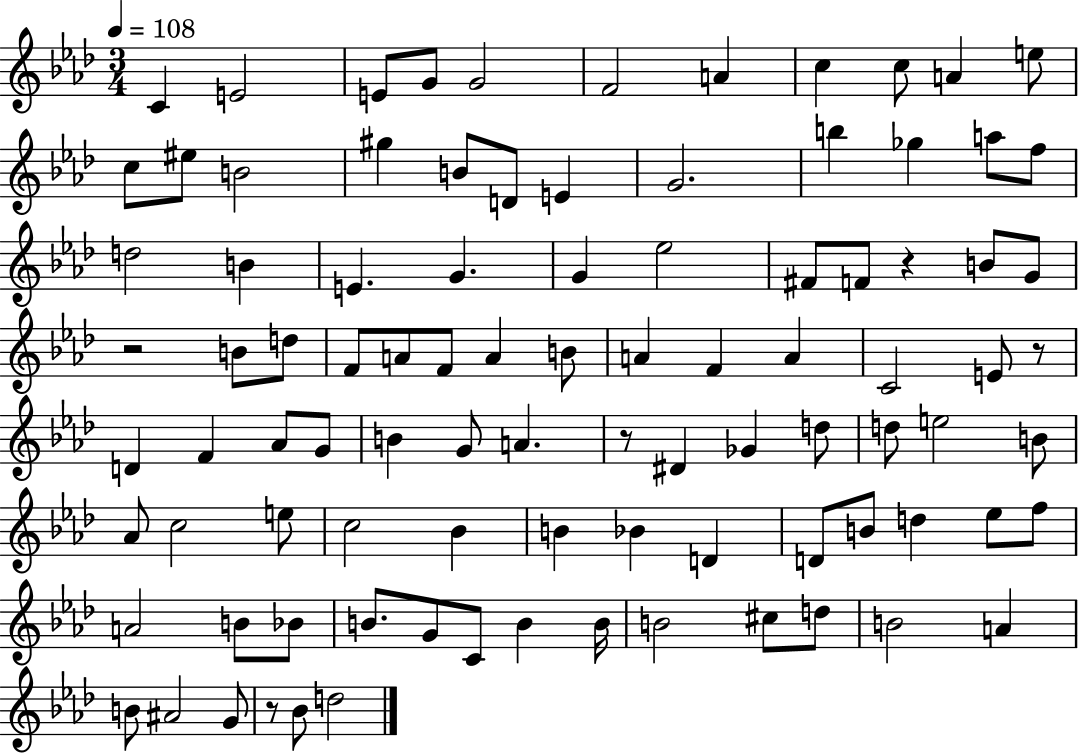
{
  \clef treble
  \numericTimeSignature
  \time 3/4
  \key aes \major
  \tempo 4 = 108
  c'4 e'2 | e'8 g'8 g'2 | f'2 a'4 | c''4 c''8 a'4 e''8 | \break c''8 eis''8 b'2 | gis''4 b'8 d'8 e'4 | g'2. | b''4 ges''4 a''8 f''8 | \break d''2 b'4 | e'4. g'4. | g'4 ees''2 | fis'8 f'8 r4 b'8 g'8 | \break r2 b'8 d''8 | f'8 a'8 f'8 a'4 b'8 | a'4 f'4 a'4 | c'2 e'8 r8 | \break d'4 f'4 aes'8 g'8 | b'4 g'8 a'4. | r8 dis'4 ges'4 d''8 | d''8 e''2 b'8 | \break aes'8 c''2 e''8 | c''2 bes'4 | b'4 bes'4 d'4 | d'8 b'8 d''4 ees''8 f''8 | \break a'2 b'8 bes'8 | b'8. g'8 c'8 b'4 b'16 | b'2 cis''8 d''8 | b'2 a'4 | \break b'8 ais'2 g'8 | r8 bes'8 d''2 | \bar "|."
}